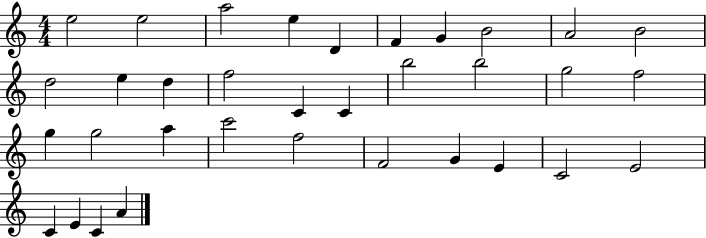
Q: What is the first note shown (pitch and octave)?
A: E5